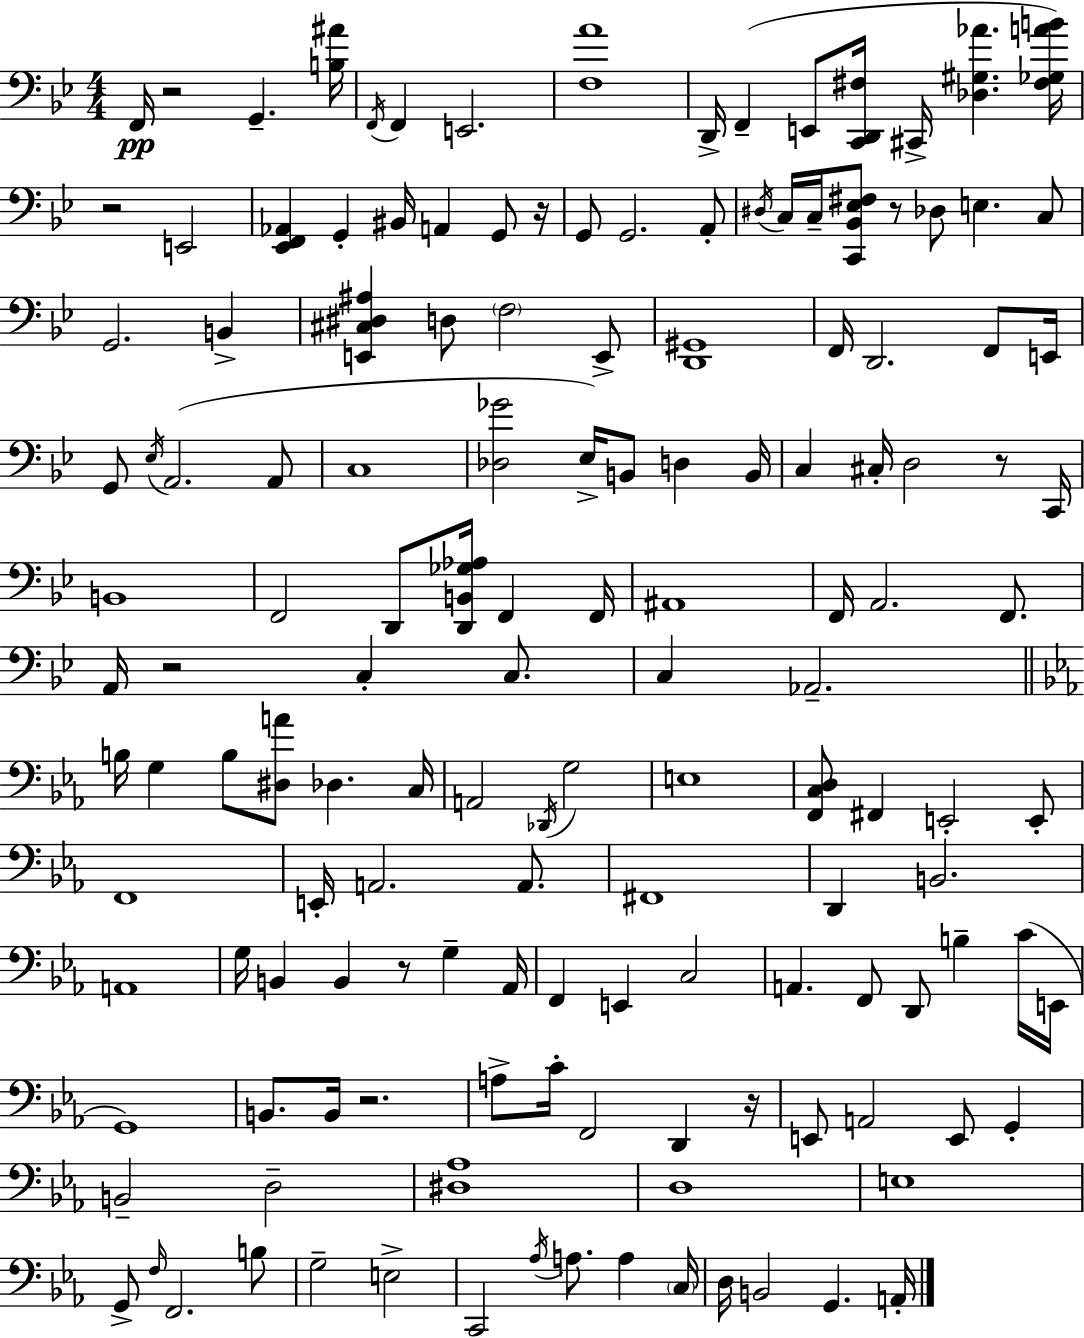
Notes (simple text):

F2/s R/h G2/q. [B3,A#4]/s {F2/s} F2/q E2/h. [F3,A4]/w D2/s F2/q E2/e [C2,D2,F#3]/s C#2/s [Db3,G#3,Ab4]/q. [F#3,Gb3,A4,B4]/s R/h E2/h [Eb2,F2,Ab2]/q G2/q B#2/s A2/q G2/e R/s G2/e G2/h. A2/e {D#3/s} C3/s C3/s [C2,Bb2,Eb3,F#3]/e R/e Db3/e E3/q. C3/e G2/h. B2/q [E2,C#3,D#3,A#3]/q D3/e F3/h E2/e [D2,G#2]/w F2/s D2/h. F2/e E2/s G2/e {Eb3/s} A2/h. A2/e C3/w [Db3,Gb4]/h Eb3/s B2/e D3/q B2/s C3/q C#3/s D3/h R/e C2/s B2/w F2/h D2/e [D2,B2,Gb3,Ab3]/s F2/q F2/s A#2/w F2/s A2/h. F2/e. A2/s R/h C3/q C3/e. C3/q Ab2/h. B3/s G3/q B3/e [D#3,A4]/e Db3/q. C3/s A2/h {Db2/s} G3/h E3/w [F2,C3,D3]/e F#2/q E2/h E2/e F2/w E2/s A2/h. A2/e. F#2/w D2/q B2/h. A2/w G3/s B2/q B2/q R/e G3/q Ab2/s F2/q E2/q C3/h A2/q. F2/e D2/e B3/q C4/s E2/s G2/w B2/e. B2/s R/h. A3/e C4/s F2/h D2/q R/s E2/e A2/h E2/e G2/q B2/h D3/h [D#3,Ab3]/w D3/w E3/w G2/e {F3/s} F2/h. B3/e G3/h E3/h C2/h {Ab3/s} A3/e. A3/q C3/s D3/s B2/h G2/q. A2/s